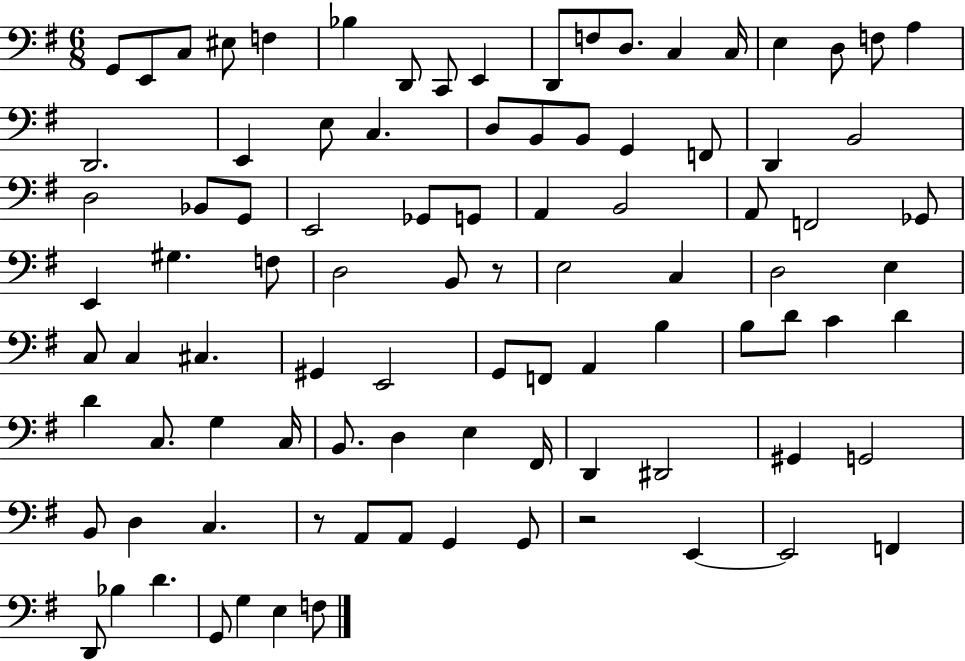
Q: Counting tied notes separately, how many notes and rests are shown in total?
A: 94